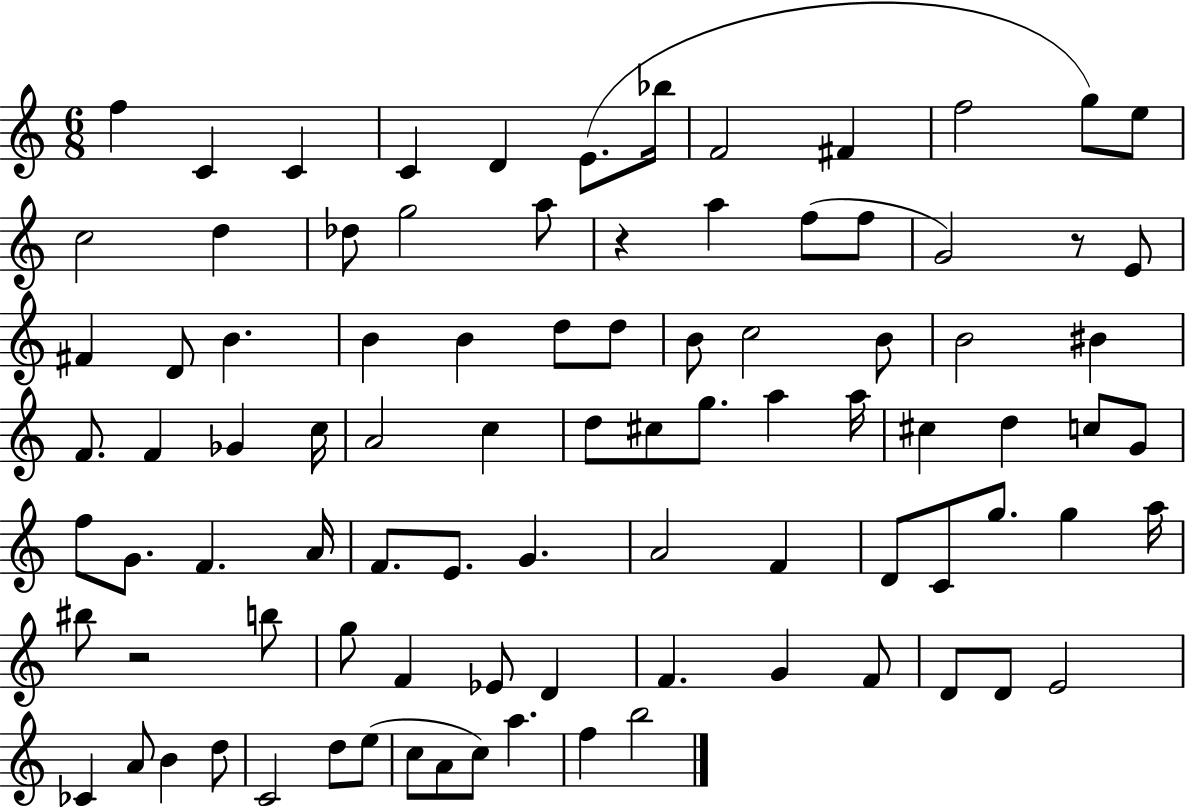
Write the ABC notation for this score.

X:1
T:
M:6/8
L:1/8
K:C
f2 C2 C2 | C2 D2 (E3/2 _b/2 | F4 ^F2 | f4 g) e |
c4 d2 | _d g4 a | z2 a2 (f f | G4) z E |
^F2 D B3 | B2 B2 d d | B c4 B | B4 ^B2 |
F3/2 F2 _G2 c/2 | A4 c2 | d ^c g3/2 a2 a/2 | ^c2 d2 =c G |
f G3/2 F3 A/2 | F3/2 E3/2 G3 | A4 F2 | D C g3/2 g2 a/2 |
^b z4 =b | g F2 _E D2 | F3 G2 F | D D E4 |
_C2 A B2 d | C4 d (e | c A c) a3 | f2 b4 |]